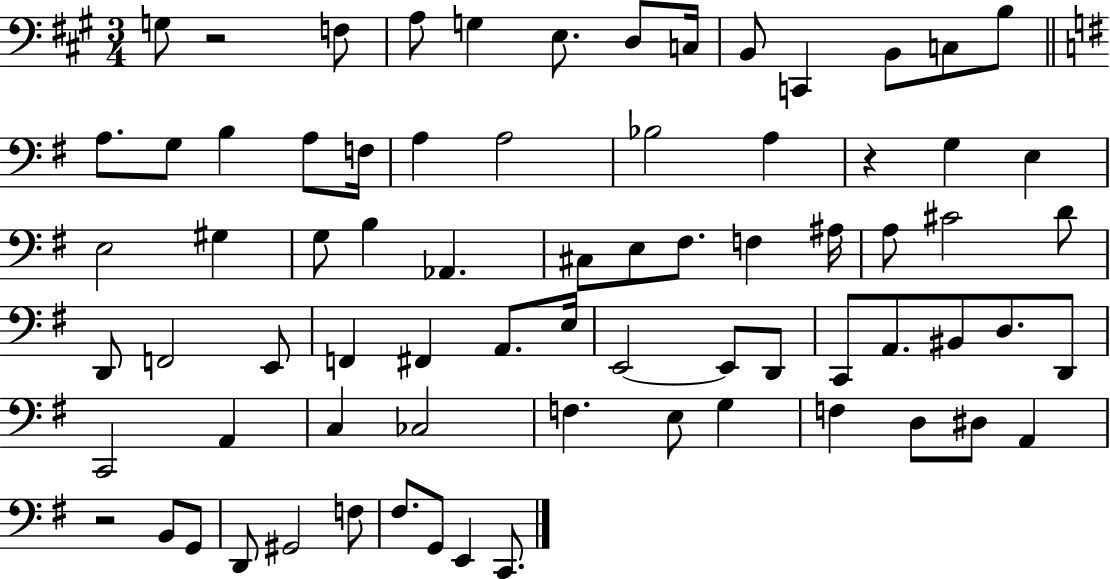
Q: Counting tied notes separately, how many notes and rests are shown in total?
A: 74